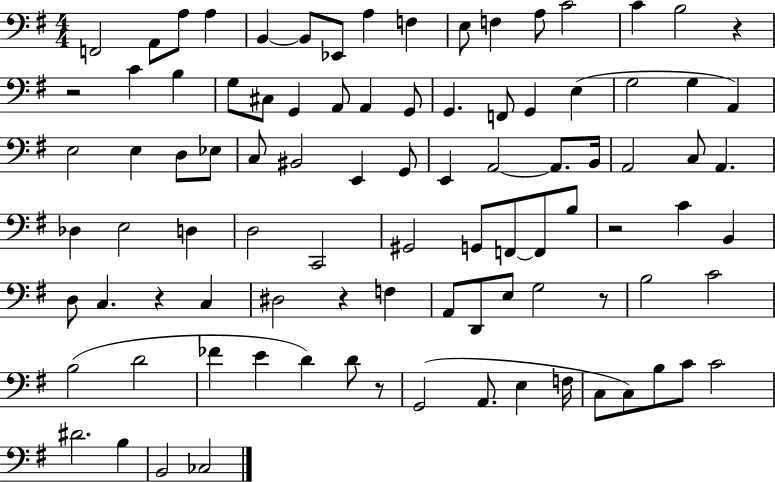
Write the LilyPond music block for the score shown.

{
  \clef bass
  \numericTimeSignature
  \time 4/4
  \key g \major
  f,2 a,8 a8 a4 | b,4~ b,8 ees,8 a4 f4 | e8 f4 a8 c'2 | c'4 b2 r4 | \break r2 c'4 b4 | g8 cis8 g,4 a,8 a,4 g,8 | g,4. f,8 g,4 e4( | g2 g4 a,4) | \break e2 e4 d8 ees8 | c8 bis,2 e,4 g,8 | e,4 a,2~ a,8. b,16 | a,2 c8 a,4. | \break des4 e2 d4 | d2 c,2 | gis,2 g,8 f,8~ f,8 b8 | r2 c'4 b,4 | \break d8 c4. r4 c4 | dis2 r4 f4 | a,8 d,8 e8 g2 r8 | b2 c'2 | \break b2( d'2 | fes'4 e'4 d'4) d'8 r8 | g,2( a,8. e4 f16 | c8 c8) b8 c'8 c'2 | \break dis'2. b4 | b,2 ces2 | \bar "|."
}